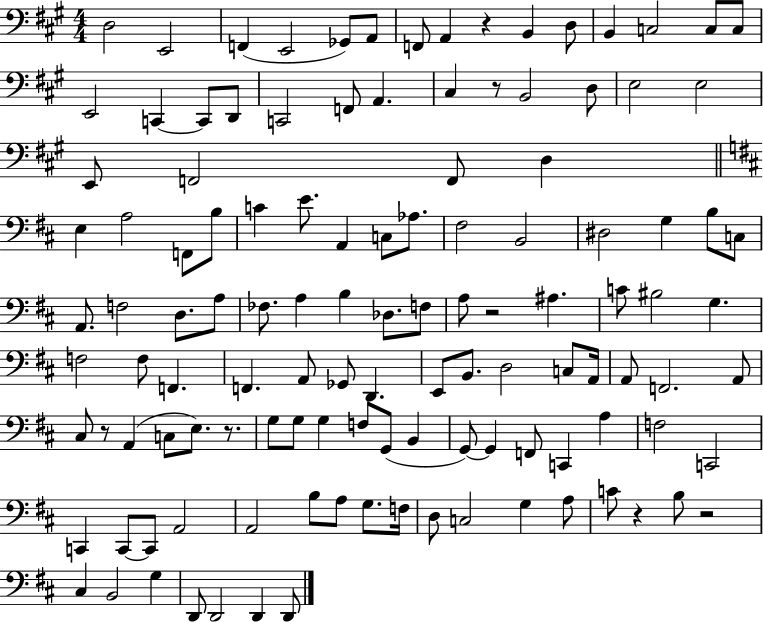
{
  \clef bass
  \numericTimeSignature
  \time 4/4
  \key a \major
  d2 e,2 | f,4( e,2 ges,8) a,8 | f,8 a,4 r4 b,4 d8 | b,4 c2 c8 c8 | \break e,2 c,4~ c,8 d,8 | c,2 f,8 a,4. | cis4 r8 b,2 d8 | e2 e2 | \break e,8 f,2 f,8 d4 | \bar "||" \break \key b \minor e4 a2 f,8 b8 | c'4 e'8. a,4 c8 aes8. | fis2 b,2 | dis2 g4 b8 c8 | \break a,8. f2 d8. a8 | fes8. a4 b4 des8. f8 | a8 r2 ais4. | c'8 bis2 g4. | \break f2 f8 f,4. | f,4. a,8 ges,8 d,4. | e,8 b,8. d2 c8 a,16 | a,8 f,2. a,8 | \break cis8 r8 a,4( c8 e8.) r8. | g8 g8 g4 f8 g,8( b,4 | g,8~) g,4 f,8 c,4 a4 | f2 c,2 | \break c,4 c,8~ c,8 a,2 | a,2 b8 a8 g8. f16 | d8 c2 g4 a8 | c'8 r4 b8 r2 | \break cis4 b,2 g4 | d,8 d,2 d,4 d,8 | \bar "|."
}